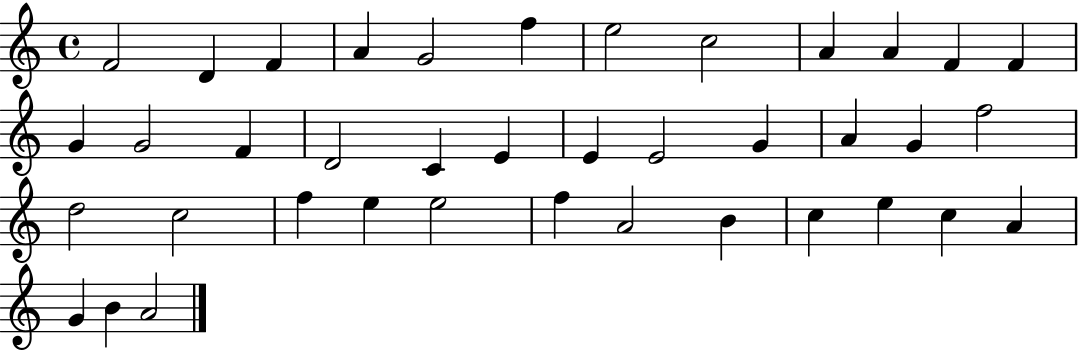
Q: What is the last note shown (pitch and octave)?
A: A4